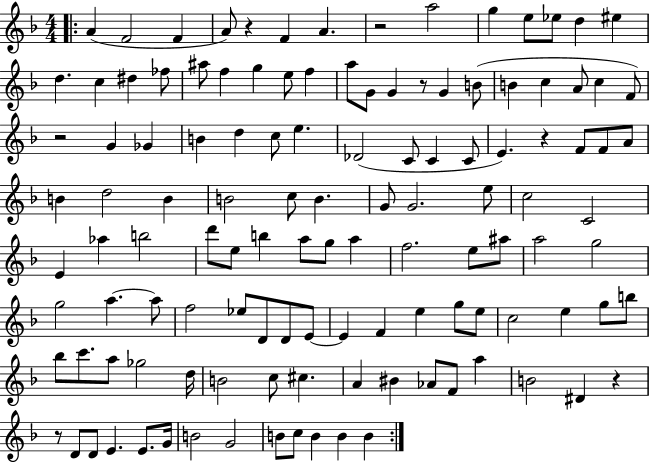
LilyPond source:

{
  \clef treble
  \numericTimeSignature
  \time 4/4
  \key f \major
  \repeat volta 2 { \bar ".|:" a'4( f'2 f'4 | a'8) r4 f'4 a'4. | r2 a''2 | g''4 e''8 ees''8 d''4 eis''4 | \break d''4. c''4 dis''4 fes''8 | ais''8 f''4 g''4 e''8 f''4 | a''8 g'8 g'4 r8 g'4 b'8( | b'4 c''4 a'8 c''4 f'8) | \break r2 g'4 ges'4 | b'4 d''4 c''8 e''4. | des'2( c'8 c'4 c'8 | e'4.) r4 f'8 f'8 a'8 | \break b'4 d''2 b'4 | b'2 c''8 b'4. | g'8 g'2. e''8 | c''2 c'2 | \break e'4 aes''4 b''2 | d'''8 e''8 b''4 a''8 g''8 a''4 | f''2. e''8 ais''8 | a''2 g''2 | \break g''2 a''4.~ a''8 | f''2 ees''8 d'8 d'8 e'8~ | e'4 f'4 e''4 g''8 e''8 | c''2 e''4 g''8 b''8 | \break bes''8 c'''8. a''8 ges''2 d''16 | b'2 c''8 cis''4. | a'4 bis'4 aes'8 f'8 a''4 | b'2 dis'4 r4 | \break r8 d'8 d'8 e'4. e'8. g'16 | b'2 g'2 | b'8 c''8 b'4 b'4 b'4 | }
}